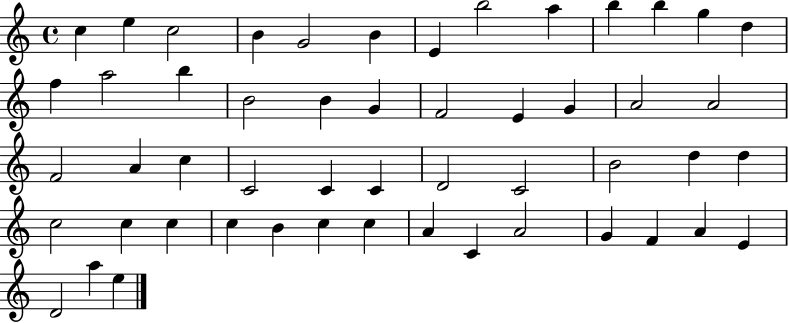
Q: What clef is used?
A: treble